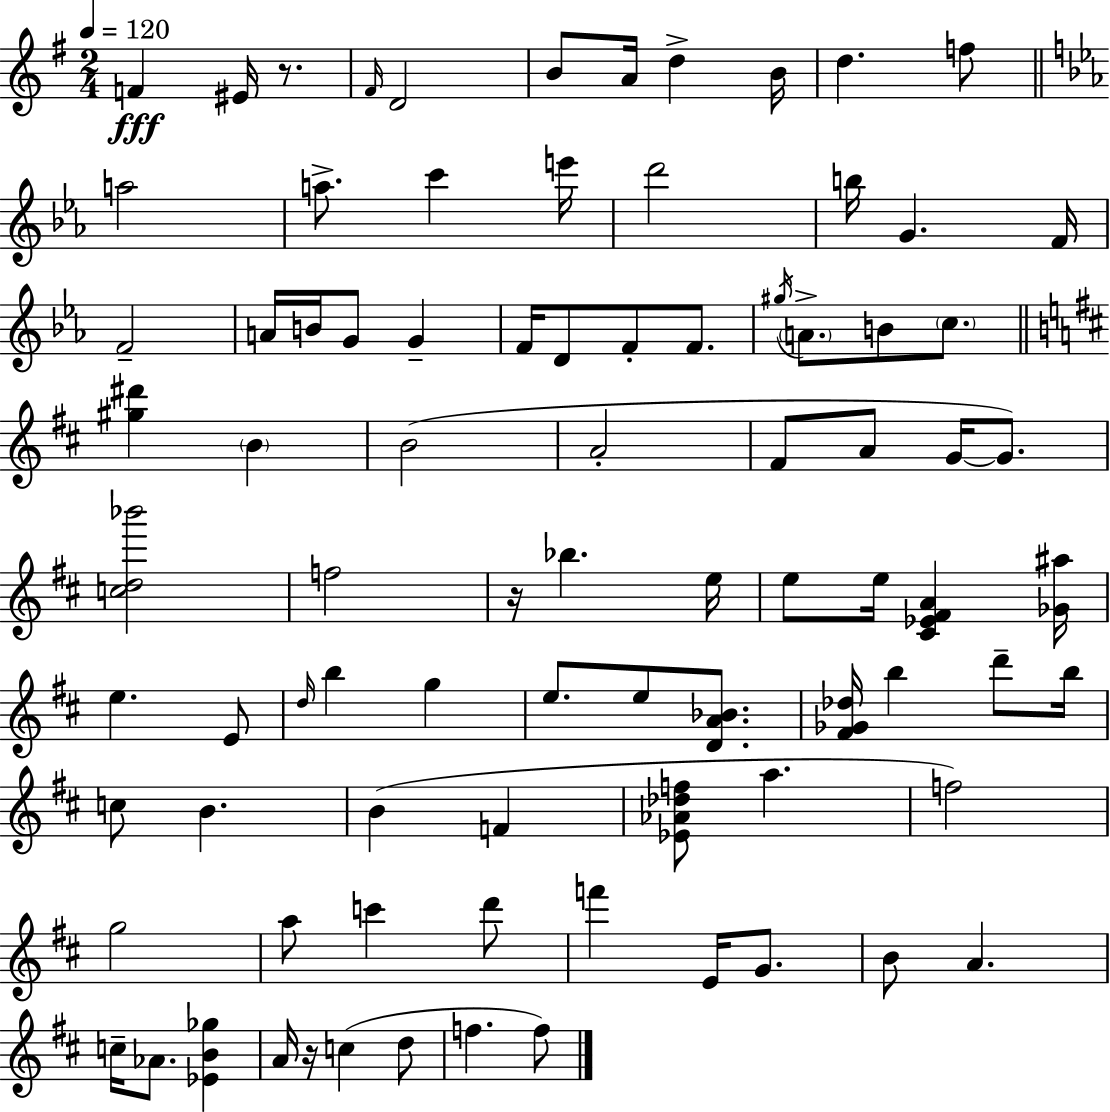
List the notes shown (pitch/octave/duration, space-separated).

F4/q E#4/s R/e. {F#4/s} D4/h B4/e A4/s D5/q B4/s D5/q. F5/e A5/h A5/e. C6/q E6/s D6/h B5/s G4/q. F4/s F4/h A4/s B4/s G4/e G4/q F4/s D4/e F4/e F4/e. {G#5/s} A4/e. B4/e C5/e. [G#5,D#6]/q B4/q B4/h A4/h F#4/e A4/e G4/s G4/e. [C5,D5,Bb6]/h F5/h R/s Bb5/q. E5/s E5/e E5/s [C#4,Eb4,F#4,A4]/q [Gb4,A#5]/s E5/q. E4/e {D5/s} B5/q G5/q E5/e. E5/e [D4,A4,Bb4]/e. [F#4,Gb4,Db5]/s B5/q D6/e B5/s C5/e B4/q. B4/q F4/q [Eb4,Ab4,Db5,F5]/e A5/q. F5/h G5/h A5/e C6/q D6/e F6/q E4/s G4/e. B4/e A4/q. C5/s Ab4/e. [Eb4,B4,Gb5]/q A4/s R/s C5/q D5/e F5/q. F5/e